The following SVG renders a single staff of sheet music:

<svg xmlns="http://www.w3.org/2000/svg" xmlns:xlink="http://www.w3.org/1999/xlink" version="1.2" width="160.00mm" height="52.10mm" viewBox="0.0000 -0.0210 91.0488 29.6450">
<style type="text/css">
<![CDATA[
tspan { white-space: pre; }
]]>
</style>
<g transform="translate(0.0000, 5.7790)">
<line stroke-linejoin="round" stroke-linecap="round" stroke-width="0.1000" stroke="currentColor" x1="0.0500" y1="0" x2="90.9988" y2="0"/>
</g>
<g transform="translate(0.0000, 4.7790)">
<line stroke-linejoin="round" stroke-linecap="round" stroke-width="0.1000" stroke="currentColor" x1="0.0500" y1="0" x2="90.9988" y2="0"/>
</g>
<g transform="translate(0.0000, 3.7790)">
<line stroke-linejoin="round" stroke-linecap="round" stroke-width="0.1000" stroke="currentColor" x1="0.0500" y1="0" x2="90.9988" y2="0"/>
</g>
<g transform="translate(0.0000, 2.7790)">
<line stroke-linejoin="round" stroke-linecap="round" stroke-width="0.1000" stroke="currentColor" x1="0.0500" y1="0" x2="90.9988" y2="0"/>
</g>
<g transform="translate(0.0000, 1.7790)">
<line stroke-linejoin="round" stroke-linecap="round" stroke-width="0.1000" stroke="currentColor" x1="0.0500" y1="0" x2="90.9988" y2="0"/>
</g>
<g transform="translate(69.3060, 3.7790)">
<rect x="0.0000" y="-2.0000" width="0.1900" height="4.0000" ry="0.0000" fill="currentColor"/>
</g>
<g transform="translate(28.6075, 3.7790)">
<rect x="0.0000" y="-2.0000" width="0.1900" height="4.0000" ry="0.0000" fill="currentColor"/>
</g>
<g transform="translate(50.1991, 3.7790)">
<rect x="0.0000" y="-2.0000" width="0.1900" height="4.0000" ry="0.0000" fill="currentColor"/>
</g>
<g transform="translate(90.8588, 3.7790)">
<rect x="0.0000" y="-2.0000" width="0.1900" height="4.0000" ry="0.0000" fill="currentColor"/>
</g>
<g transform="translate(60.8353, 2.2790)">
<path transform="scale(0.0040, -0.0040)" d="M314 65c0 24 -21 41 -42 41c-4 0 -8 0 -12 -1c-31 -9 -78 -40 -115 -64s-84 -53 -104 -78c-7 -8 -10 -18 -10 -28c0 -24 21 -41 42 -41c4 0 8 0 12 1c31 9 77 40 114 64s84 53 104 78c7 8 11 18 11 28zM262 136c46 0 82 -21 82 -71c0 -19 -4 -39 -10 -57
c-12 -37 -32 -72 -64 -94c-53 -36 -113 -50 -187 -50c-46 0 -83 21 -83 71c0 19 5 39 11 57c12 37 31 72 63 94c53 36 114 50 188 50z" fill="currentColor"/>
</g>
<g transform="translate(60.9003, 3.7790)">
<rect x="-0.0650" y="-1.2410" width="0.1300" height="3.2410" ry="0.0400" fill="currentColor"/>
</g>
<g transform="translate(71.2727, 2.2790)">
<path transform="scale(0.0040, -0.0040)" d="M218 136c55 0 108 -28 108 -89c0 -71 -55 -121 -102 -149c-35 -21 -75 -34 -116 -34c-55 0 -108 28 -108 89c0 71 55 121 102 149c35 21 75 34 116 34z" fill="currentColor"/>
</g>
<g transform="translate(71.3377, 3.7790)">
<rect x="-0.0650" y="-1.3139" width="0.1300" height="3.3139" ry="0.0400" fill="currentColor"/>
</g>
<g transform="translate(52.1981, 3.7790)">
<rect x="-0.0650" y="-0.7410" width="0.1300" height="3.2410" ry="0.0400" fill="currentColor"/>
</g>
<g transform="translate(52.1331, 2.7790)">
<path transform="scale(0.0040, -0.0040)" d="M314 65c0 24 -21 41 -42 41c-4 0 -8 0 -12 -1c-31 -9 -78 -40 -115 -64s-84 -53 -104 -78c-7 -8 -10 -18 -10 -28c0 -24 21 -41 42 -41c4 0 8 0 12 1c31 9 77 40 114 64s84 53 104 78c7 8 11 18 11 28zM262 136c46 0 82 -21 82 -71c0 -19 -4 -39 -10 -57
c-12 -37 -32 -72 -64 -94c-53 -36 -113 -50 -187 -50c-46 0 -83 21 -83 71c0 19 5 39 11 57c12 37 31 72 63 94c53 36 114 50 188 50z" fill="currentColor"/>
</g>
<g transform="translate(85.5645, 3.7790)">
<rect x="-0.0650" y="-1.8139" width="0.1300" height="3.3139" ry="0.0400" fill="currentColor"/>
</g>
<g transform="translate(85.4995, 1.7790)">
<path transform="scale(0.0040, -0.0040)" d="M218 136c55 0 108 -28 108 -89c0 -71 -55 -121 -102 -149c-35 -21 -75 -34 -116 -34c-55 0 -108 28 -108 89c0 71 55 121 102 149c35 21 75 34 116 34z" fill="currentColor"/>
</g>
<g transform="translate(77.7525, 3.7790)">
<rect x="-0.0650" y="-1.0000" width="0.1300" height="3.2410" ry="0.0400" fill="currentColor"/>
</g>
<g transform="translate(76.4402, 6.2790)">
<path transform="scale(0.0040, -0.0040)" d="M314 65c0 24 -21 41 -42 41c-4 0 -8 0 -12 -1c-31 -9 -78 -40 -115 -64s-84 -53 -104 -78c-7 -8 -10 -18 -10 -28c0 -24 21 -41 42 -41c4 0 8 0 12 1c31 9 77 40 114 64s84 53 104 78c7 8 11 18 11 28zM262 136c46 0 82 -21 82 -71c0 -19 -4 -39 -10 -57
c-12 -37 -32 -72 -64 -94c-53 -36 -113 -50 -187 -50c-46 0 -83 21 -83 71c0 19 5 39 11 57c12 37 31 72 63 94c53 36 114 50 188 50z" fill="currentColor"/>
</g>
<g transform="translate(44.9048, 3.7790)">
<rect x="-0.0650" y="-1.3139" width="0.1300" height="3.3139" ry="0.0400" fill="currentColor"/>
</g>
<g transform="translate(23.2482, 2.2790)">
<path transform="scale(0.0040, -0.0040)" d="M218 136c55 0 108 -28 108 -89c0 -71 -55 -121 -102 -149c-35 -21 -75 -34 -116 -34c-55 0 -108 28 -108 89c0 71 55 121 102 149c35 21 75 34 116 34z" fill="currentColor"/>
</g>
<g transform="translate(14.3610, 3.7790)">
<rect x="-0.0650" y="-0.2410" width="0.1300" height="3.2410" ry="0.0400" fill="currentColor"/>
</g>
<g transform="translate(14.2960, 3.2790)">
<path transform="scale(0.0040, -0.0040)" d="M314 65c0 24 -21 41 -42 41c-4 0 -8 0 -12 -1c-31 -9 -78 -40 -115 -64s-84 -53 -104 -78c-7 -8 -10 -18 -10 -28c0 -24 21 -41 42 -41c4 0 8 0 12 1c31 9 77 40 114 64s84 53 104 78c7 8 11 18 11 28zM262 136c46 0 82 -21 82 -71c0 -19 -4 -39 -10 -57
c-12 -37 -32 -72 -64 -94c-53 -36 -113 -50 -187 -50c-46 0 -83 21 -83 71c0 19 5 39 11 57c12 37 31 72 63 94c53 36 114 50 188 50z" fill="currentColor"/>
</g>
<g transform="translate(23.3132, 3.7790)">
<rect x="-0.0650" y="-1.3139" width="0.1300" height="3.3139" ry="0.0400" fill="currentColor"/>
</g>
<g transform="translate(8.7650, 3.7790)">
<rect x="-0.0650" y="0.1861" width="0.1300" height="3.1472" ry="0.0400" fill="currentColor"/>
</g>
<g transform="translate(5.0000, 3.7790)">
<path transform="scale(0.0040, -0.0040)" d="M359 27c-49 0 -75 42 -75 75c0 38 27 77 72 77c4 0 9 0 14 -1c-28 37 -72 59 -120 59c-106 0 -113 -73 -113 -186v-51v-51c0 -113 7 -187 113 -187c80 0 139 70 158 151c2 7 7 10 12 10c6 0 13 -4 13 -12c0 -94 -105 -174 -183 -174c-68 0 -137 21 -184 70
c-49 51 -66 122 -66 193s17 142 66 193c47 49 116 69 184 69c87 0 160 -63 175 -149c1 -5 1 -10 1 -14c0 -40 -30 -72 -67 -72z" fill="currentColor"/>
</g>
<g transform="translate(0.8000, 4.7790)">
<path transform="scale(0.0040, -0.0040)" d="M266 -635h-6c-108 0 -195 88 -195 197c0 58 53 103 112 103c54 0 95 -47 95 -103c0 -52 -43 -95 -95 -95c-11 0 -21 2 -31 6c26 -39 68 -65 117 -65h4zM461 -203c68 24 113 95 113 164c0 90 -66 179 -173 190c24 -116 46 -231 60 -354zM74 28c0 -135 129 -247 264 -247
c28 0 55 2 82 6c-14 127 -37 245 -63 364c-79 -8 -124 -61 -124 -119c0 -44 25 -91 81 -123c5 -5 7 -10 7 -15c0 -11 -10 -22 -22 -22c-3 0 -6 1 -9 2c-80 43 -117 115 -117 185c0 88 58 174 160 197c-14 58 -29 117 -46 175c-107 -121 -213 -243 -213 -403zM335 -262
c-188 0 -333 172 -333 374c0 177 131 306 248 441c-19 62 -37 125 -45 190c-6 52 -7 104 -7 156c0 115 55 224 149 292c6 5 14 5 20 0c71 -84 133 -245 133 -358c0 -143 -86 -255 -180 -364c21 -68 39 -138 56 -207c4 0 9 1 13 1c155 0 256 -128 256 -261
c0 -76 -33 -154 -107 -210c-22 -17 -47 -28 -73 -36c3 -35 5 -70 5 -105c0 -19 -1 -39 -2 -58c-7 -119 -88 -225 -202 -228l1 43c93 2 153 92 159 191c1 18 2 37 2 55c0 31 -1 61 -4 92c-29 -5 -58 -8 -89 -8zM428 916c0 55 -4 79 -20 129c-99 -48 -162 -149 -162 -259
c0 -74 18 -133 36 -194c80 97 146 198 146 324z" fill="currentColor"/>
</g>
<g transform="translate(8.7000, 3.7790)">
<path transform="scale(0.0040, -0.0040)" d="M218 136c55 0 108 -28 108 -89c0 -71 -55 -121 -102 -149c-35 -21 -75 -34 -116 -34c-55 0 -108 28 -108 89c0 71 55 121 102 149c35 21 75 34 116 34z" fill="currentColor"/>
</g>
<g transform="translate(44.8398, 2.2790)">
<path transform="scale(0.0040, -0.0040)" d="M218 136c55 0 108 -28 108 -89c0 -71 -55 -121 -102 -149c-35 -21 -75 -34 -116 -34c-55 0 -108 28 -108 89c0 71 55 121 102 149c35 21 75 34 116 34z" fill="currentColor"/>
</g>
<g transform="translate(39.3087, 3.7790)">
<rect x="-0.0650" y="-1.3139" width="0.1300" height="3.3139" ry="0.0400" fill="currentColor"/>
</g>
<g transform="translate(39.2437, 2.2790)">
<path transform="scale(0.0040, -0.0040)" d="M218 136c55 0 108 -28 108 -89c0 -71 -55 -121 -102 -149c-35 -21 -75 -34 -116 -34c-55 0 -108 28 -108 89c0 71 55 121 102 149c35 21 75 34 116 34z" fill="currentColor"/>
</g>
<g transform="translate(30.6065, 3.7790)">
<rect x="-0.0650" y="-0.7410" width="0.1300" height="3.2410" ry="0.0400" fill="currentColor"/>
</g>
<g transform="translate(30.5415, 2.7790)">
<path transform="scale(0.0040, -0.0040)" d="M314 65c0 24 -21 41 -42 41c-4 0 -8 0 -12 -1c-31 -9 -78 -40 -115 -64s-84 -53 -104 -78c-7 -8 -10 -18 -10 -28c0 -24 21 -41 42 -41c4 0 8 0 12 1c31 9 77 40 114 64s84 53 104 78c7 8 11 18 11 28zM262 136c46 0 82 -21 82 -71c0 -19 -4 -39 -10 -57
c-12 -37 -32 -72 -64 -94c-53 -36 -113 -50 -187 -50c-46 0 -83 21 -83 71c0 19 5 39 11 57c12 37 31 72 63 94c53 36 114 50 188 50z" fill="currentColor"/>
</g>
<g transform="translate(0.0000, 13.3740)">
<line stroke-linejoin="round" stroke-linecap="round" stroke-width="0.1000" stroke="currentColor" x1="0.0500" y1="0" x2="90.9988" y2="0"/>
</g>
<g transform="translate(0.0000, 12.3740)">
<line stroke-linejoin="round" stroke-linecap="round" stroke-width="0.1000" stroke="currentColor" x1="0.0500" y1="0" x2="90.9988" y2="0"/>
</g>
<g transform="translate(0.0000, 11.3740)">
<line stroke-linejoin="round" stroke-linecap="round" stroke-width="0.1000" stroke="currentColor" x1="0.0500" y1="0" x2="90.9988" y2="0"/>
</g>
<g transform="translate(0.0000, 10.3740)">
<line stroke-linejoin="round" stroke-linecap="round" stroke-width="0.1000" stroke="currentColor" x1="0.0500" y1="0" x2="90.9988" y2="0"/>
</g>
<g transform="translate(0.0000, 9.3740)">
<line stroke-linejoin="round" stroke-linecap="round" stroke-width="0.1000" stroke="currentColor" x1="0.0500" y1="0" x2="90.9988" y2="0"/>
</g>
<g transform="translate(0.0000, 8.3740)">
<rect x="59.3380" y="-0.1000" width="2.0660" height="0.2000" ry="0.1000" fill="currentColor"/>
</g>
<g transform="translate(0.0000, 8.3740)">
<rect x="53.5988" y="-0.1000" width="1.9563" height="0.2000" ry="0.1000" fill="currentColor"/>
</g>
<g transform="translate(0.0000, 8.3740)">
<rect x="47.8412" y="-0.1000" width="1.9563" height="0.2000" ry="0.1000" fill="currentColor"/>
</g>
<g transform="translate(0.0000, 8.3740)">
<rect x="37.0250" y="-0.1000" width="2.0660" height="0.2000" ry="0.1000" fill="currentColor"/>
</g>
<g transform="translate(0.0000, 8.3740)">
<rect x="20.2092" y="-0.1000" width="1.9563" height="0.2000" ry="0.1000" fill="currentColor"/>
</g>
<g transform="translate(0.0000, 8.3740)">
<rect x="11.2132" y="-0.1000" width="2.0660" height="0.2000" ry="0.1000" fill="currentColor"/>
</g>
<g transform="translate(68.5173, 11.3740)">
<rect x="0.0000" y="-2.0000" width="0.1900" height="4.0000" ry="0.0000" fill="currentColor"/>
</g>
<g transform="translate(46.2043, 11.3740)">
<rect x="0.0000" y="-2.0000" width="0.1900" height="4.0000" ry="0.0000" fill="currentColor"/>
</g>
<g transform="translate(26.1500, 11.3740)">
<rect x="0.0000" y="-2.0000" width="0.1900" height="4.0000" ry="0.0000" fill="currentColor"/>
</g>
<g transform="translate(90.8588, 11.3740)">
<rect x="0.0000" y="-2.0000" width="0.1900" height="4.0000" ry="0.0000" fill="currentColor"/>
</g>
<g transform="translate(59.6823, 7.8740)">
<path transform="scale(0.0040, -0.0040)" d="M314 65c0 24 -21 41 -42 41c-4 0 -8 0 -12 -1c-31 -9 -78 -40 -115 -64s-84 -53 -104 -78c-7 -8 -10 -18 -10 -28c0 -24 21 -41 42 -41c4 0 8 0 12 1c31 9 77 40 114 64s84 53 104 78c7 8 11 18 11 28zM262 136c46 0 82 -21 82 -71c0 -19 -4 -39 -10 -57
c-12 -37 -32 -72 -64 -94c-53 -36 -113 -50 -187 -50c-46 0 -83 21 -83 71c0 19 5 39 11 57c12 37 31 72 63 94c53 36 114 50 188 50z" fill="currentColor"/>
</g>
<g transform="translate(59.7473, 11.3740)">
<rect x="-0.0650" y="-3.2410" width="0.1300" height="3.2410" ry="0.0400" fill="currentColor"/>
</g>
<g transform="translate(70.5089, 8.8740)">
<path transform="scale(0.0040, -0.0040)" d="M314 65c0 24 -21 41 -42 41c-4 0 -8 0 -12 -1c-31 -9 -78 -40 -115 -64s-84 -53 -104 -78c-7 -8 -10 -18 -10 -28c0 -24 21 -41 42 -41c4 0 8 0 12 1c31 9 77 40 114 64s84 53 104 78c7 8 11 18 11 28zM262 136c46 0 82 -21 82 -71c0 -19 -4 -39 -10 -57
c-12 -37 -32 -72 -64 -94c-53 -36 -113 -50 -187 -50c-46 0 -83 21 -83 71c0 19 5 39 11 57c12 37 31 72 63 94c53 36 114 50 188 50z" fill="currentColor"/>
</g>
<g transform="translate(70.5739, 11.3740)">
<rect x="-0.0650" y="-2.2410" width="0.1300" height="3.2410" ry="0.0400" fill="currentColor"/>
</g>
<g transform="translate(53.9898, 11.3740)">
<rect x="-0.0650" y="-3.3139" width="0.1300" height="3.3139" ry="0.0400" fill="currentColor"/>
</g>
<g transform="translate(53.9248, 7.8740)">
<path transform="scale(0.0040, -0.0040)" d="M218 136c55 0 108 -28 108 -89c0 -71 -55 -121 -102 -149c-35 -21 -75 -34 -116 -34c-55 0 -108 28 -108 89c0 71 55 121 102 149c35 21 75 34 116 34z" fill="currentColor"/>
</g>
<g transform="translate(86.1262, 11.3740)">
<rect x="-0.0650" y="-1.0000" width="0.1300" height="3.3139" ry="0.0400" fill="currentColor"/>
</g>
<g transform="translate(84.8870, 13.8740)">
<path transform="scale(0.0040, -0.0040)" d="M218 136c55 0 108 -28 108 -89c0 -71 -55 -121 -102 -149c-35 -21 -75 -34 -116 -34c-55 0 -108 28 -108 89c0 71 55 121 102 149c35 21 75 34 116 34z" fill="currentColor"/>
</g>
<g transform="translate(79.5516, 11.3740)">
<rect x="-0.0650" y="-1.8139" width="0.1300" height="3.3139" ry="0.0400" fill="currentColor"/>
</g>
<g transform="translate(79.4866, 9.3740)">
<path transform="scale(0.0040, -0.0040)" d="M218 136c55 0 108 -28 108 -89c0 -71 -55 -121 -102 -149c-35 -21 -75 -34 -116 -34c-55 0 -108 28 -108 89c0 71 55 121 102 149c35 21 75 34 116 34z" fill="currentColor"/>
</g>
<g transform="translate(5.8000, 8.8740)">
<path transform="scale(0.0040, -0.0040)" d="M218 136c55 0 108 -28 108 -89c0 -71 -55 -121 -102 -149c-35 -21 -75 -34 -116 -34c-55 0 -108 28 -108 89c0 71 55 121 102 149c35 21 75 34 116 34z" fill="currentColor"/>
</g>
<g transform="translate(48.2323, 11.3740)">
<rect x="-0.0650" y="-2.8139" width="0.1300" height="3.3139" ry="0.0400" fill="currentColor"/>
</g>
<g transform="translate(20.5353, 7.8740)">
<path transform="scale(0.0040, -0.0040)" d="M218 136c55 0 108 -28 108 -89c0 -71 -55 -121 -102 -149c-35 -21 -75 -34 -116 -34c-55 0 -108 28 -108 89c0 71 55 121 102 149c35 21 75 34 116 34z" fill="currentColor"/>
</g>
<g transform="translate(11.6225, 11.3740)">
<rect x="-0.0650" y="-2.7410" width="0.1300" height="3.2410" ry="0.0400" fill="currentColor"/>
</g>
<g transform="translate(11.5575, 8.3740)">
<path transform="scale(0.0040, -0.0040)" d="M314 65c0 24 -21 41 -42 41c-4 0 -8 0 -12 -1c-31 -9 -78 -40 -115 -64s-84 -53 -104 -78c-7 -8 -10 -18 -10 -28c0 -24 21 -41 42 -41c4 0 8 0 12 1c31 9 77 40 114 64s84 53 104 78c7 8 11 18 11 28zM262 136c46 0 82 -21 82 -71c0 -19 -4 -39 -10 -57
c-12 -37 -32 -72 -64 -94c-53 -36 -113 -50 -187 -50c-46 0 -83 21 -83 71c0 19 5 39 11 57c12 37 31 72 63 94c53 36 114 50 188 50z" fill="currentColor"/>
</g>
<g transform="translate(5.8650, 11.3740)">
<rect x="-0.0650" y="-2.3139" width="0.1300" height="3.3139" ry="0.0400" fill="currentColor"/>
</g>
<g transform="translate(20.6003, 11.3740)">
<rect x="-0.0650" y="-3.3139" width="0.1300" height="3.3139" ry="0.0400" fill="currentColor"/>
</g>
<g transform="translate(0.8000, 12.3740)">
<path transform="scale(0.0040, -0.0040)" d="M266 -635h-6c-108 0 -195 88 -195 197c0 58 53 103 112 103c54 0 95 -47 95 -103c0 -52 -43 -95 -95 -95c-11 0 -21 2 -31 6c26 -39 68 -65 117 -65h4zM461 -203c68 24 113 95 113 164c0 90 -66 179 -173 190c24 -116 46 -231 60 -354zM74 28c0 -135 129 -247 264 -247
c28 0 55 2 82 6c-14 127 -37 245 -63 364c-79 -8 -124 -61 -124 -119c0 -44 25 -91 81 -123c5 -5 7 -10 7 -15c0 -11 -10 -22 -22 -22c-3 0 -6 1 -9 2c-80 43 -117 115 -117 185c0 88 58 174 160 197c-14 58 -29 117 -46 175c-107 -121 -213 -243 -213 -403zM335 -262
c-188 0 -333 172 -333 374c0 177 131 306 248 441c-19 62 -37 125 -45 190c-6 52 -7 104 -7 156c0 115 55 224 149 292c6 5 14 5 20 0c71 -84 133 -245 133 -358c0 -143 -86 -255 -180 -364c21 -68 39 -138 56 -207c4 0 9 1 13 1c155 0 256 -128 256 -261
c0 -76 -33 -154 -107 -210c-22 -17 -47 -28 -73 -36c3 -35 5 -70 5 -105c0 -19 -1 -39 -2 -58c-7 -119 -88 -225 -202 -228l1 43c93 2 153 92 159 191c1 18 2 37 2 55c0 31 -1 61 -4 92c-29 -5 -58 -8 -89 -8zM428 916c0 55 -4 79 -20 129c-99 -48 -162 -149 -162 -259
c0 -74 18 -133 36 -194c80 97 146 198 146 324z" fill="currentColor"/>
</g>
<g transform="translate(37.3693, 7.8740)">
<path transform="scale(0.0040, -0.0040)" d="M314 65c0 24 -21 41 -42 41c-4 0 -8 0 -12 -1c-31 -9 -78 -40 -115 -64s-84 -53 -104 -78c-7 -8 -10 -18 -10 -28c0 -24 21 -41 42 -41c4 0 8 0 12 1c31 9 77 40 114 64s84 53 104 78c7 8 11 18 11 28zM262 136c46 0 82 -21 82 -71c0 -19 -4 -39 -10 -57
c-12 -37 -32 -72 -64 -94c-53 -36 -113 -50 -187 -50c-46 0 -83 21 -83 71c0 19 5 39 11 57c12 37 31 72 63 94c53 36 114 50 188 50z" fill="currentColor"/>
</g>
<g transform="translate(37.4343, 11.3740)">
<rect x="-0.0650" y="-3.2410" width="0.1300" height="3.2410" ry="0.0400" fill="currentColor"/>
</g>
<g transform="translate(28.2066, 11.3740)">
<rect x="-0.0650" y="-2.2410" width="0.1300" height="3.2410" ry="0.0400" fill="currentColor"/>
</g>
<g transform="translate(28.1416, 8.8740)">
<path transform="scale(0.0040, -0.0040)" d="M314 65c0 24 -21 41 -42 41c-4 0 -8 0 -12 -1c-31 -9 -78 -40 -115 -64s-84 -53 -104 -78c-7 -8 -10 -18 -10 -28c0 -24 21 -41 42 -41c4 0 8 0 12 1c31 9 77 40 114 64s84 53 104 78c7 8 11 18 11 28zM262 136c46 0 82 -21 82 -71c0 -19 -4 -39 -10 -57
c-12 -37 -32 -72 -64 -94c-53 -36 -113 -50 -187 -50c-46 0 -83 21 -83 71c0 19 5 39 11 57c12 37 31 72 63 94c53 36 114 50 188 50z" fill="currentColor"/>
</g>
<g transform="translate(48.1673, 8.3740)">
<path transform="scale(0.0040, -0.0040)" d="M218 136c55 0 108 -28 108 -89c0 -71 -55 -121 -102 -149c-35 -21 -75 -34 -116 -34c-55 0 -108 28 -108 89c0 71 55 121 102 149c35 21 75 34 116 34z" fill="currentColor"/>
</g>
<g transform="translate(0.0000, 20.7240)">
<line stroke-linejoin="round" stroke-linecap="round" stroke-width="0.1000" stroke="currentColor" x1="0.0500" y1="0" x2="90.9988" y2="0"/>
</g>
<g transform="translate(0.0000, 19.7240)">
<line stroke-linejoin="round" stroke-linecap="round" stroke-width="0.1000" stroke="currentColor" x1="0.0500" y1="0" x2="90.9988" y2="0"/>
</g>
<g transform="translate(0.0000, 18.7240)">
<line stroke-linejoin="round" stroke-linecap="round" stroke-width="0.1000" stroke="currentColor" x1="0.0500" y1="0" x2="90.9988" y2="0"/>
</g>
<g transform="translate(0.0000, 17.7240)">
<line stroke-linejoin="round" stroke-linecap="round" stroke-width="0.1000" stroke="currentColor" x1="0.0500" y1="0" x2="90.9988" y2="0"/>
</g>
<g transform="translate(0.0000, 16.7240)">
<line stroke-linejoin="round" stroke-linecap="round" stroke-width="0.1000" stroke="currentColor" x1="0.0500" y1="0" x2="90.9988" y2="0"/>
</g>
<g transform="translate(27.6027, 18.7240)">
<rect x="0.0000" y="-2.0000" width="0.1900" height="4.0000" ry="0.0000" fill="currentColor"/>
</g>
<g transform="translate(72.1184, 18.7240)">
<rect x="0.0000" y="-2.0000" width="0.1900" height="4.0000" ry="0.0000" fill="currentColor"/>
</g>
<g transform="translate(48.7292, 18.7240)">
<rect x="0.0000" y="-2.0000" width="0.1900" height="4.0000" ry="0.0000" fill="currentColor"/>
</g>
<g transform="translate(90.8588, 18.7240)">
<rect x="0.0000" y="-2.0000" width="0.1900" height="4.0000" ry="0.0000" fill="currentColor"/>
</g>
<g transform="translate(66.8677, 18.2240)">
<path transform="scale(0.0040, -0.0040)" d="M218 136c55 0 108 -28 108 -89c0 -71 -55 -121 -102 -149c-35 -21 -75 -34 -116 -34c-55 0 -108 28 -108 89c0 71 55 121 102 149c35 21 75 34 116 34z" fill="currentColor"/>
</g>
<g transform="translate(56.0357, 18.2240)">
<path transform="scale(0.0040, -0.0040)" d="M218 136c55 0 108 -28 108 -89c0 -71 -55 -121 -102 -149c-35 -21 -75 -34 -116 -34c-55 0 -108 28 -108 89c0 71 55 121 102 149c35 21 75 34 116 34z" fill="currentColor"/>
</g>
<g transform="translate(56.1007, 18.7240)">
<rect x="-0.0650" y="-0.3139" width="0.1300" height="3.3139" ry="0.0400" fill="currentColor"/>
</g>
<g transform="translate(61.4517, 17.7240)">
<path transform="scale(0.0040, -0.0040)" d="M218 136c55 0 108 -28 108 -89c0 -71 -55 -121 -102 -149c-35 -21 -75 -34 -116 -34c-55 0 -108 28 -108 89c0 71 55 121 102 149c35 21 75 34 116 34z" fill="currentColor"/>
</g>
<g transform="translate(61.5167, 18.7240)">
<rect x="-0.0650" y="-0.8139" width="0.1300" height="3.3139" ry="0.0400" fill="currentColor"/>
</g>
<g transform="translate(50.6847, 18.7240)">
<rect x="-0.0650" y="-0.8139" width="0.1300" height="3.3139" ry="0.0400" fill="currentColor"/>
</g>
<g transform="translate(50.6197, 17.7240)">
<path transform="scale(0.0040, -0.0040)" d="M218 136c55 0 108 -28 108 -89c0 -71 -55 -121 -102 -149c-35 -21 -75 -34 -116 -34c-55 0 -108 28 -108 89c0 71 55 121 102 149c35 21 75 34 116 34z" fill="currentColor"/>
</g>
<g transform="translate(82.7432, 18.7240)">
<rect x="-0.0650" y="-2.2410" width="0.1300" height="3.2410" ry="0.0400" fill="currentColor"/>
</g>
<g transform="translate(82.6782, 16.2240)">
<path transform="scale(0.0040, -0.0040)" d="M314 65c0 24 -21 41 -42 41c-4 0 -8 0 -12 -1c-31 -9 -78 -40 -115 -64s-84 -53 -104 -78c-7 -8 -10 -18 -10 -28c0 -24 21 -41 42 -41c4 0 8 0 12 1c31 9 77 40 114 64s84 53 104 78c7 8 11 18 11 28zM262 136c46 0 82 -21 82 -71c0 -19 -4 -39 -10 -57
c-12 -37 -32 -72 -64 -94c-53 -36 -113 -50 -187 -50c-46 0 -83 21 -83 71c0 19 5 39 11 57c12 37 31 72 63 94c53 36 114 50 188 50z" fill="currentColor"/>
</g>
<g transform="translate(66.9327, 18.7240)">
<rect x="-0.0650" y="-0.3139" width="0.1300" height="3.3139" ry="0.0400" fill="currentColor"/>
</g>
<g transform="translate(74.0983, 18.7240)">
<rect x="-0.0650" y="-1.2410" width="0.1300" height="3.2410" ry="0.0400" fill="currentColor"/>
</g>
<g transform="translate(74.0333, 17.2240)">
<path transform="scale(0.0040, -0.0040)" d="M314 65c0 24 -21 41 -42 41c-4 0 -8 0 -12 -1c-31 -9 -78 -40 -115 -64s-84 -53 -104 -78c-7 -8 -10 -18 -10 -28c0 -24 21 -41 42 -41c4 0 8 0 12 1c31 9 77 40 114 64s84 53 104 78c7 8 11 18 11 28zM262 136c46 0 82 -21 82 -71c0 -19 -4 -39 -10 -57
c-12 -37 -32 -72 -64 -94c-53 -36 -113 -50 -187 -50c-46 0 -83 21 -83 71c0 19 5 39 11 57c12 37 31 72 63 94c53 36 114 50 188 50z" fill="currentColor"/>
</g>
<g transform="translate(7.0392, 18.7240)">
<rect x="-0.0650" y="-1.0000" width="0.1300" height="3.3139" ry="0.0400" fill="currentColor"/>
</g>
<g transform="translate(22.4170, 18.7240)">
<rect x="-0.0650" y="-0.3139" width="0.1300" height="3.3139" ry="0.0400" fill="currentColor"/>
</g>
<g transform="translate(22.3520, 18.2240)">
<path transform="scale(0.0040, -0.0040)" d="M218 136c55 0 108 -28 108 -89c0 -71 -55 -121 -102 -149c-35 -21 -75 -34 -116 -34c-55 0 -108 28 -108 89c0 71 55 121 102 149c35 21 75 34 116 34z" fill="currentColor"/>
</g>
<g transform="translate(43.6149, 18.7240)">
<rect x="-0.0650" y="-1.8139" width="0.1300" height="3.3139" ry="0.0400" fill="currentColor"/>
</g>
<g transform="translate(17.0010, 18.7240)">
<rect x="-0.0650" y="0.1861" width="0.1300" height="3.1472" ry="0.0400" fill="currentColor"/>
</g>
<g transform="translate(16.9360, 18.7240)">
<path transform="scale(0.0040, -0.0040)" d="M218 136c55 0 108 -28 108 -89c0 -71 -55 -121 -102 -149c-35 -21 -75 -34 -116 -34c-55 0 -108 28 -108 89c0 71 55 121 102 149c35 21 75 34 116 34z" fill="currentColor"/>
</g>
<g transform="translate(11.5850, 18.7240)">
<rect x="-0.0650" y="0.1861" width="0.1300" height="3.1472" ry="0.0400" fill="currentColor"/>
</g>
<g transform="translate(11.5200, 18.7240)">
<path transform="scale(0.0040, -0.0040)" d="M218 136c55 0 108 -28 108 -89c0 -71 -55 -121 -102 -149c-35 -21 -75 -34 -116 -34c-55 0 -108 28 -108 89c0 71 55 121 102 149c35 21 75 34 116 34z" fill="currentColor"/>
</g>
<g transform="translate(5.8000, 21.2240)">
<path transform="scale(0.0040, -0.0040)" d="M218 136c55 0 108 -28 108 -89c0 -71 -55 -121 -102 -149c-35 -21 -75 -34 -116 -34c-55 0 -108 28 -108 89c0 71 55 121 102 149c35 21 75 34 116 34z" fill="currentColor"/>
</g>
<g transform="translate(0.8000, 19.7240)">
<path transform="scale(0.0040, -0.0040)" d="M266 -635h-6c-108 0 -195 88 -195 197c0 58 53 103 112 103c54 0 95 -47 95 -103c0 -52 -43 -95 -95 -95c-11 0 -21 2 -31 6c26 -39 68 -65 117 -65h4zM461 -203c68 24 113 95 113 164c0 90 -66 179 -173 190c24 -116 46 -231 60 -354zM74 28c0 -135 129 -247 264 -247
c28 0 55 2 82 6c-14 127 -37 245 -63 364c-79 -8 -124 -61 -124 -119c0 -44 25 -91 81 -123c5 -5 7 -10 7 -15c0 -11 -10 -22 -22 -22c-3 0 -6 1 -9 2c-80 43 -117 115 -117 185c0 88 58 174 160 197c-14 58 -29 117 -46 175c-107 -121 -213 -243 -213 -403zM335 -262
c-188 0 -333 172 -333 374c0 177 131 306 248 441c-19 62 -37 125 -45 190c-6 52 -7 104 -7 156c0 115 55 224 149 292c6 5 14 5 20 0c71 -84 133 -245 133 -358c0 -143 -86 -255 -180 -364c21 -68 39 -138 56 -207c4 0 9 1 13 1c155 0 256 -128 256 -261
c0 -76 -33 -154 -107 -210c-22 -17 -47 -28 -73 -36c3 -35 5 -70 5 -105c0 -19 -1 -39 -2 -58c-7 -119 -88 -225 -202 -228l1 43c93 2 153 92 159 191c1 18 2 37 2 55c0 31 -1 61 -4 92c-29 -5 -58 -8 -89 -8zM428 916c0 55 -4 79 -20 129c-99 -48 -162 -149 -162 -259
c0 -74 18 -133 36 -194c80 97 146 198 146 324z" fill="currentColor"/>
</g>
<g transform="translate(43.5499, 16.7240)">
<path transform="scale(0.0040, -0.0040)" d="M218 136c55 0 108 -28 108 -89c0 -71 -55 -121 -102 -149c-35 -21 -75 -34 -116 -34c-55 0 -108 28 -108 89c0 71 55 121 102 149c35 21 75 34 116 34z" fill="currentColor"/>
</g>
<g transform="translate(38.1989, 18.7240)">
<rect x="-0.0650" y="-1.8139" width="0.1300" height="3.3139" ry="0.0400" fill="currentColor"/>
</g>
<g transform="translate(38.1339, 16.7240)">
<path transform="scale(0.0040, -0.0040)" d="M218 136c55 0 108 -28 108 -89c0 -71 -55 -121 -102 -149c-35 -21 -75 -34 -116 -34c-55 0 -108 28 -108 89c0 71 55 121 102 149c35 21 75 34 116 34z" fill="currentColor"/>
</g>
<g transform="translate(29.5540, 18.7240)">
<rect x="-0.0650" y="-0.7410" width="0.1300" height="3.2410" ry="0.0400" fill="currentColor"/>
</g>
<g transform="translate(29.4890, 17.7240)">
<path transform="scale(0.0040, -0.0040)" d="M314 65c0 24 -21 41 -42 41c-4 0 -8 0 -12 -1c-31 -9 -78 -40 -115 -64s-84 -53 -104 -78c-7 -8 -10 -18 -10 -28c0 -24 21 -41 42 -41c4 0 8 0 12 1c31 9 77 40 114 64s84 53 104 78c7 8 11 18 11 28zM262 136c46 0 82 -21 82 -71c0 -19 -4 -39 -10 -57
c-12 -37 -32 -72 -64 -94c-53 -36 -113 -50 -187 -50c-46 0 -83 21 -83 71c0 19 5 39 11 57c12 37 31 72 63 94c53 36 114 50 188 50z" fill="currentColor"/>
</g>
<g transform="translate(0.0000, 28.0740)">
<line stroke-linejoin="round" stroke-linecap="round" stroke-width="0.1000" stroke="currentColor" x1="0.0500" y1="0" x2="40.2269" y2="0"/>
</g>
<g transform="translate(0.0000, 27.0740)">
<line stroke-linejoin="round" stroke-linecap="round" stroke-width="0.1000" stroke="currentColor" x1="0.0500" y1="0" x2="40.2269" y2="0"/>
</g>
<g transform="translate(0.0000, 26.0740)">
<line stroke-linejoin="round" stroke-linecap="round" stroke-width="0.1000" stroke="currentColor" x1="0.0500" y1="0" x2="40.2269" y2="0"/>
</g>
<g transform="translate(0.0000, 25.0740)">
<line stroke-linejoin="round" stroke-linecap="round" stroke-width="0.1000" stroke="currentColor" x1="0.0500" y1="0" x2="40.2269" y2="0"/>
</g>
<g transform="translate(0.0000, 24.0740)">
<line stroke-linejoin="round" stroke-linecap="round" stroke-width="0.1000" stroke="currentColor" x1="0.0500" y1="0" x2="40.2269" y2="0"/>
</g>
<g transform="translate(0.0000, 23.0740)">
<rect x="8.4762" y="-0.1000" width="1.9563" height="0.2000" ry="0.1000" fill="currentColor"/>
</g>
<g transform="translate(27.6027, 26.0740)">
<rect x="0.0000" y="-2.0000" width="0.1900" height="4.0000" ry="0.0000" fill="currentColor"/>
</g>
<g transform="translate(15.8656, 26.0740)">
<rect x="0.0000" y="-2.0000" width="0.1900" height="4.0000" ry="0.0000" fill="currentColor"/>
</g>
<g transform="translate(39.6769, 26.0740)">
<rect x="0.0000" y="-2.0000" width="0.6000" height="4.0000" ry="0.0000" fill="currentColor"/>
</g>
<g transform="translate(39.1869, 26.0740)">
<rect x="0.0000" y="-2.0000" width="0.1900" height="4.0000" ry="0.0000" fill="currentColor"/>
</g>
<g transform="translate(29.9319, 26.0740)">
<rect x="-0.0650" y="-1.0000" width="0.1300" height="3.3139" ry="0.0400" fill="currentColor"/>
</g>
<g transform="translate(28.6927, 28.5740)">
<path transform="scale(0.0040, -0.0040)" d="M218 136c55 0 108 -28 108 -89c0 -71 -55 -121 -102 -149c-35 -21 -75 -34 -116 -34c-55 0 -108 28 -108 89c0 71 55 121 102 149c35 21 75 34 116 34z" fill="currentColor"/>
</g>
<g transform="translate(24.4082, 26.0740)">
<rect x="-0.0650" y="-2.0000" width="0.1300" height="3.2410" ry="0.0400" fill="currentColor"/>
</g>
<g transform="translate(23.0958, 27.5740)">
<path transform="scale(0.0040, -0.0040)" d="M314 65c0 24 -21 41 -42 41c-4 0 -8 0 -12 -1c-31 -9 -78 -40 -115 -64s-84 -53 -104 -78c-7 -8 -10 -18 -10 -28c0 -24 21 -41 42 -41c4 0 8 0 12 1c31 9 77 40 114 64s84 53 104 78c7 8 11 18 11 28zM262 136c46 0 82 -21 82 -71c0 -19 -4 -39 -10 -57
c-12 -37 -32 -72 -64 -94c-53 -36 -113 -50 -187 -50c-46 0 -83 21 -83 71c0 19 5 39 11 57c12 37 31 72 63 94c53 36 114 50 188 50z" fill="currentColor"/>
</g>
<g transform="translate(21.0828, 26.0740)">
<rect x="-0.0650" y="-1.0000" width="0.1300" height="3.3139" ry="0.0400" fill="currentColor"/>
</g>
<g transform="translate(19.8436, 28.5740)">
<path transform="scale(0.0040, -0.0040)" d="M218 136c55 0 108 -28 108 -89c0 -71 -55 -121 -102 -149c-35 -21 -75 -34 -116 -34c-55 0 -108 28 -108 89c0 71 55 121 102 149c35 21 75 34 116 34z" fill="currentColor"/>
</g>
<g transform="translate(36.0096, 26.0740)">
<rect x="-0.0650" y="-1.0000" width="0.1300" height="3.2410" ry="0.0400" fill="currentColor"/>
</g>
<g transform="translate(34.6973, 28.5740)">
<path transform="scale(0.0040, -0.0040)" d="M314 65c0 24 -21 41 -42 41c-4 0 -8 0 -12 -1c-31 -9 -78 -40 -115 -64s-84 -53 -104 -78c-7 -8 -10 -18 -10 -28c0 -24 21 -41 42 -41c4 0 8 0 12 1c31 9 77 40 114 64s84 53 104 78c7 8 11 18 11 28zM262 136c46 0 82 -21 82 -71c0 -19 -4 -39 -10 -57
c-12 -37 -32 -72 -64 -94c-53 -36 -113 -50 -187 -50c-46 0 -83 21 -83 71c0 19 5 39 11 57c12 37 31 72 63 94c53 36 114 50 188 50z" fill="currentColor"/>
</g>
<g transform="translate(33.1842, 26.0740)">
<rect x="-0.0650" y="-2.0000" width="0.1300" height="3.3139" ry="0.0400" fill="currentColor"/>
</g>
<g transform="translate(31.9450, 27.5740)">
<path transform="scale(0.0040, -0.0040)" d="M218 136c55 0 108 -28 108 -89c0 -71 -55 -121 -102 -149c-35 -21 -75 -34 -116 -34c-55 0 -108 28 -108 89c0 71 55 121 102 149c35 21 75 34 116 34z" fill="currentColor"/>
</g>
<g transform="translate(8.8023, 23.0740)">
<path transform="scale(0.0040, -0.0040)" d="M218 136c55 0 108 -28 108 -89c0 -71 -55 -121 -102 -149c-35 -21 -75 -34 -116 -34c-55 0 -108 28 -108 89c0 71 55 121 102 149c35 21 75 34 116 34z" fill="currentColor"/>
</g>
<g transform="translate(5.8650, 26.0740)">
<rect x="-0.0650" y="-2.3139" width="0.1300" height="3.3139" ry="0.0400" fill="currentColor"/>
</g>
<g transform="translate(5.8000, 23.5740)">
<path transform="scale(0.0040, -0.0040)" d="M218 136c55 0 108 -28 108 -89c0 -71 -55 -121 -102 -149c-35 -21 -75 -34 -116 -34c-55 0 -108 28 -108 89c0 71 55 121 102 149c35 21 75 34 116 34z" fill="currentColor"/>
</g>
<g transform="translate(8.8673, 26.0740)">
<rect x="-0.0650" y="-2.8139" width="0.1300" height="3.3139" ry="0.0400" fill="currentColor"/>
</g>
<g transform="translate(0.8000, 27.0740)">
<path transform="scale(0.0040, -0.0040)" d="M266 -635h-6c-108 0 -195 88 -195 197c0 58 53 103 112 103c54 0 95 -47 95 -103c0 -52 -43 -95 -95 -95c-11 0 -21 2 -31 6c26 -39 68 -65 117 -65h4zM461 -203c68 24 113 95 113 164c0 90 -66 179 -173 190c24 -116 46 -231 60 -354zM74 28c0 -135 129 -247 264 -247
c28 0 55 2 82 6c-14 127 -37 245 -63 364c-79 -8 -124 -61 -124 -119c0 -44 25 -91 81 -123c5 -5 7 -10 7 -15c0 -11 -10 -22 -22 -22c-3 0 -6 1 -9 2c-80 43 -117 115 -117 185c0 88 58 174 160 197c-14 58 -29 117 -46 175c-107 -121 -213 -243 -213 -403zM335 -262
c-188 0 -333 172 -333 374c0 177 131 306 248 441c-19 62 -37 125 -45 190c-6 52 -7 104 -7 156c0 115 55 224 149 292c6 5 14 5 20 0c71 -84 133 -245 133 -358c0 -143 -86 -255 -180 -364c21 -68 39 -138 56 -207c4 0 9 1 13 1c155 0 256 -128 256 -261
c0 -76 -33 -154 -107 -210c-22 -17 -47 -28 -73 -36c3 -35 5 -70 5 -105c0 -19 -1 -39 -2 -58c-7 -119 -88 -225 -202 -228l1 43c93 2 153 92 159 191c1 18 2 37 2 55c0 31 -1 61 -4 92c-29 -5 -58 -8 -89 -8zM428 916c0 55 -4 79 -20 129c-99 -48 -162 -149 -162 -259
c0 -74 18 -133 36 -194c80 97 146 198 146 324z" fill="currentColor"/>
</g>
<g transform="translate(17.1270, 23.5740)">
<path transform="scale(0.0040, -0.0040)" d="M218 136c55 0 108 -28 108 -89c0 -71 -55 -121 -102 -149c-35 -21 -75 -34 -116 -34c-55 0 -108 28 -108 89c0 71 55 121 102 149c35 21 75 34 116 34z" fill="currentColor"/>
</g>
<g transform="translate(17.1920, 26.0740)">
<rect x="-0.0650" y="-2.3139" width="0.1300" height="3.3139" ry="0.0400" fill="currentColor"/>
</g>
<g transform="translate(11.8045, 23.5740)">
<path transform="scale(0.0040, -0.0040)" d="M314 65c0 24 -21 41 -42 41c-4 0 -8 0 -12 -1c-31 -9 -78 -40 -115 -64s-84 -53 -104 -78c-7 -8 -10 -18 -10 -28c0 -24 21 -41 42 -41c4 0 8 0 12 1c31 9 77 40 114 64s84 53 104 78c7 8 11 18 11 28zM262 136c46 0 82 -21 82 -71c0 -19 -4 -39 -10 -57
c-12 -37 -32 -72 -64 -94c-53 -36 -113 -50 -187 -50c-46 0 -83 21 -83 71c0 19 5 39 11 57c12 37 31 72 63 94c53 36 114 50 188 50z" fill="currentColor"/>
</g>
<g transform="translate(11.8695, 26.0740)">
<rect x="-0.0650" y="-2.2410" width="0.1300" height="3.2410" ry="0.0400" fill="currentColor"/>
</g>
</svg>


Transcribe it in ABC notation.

X:1
T:
M:C
L:1/8
K:C
B2 c4 e2 | d4 e2 e2 | d4 e4 | e2 D4 f2 |
g2 a4 b2 | g4 b4 | a2 b2 b4 | g4 f2 D2 |
D2 B2 B2 c2 | d4 f2 f2 | d2 c2 d2 c2 | e4 g4 |
g2 a2 g4 | g2 D2 F4 | D2 F2 D4 |]